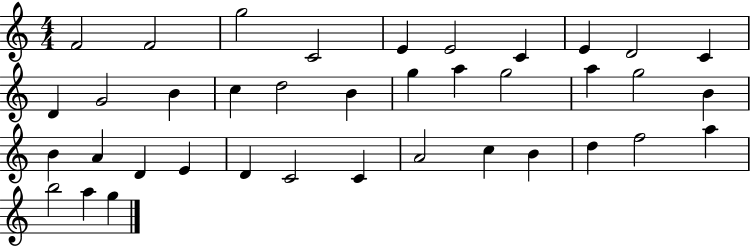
F4/h F4/h G5/h C4/h E4/q E4/h C4/q E4/q D4/h C4/q D4/q G4/h B4/q C5/q D5/h B4/q G5/q A5/q G5/h A5/q G5/h B4/q B4/q A4/q D4/q E4/q D4/q C4/h C4/q A4/h C5/q B4/q D5/q F5/h A5/q B5/h A5/q G5/q